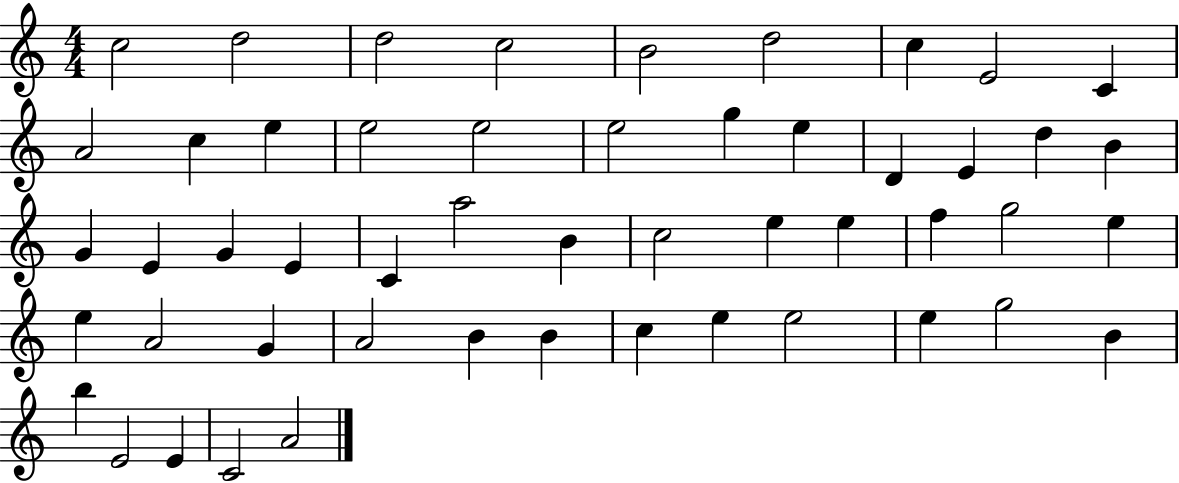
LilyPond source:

{
  \clef treble
  \numericTimeSignature
  \time 4/4
  \key c \major
  c''2 d''2 | d''2 c''2 | b'2 d''2 | c''4 e'2 c'4 | \break a'2 c''4 e''4 | e''2 e''2 | e''2 g''4 e''4 | d'4 e'4 d''4 b'4 | \break g'4 e'4 g'4 e'4 | c'4 a''2 b'4 | c''2 e''4 e''4 | f''4 g''2 e''4 | \break e''4 a'2 g'4 | a'2 b'4 b'4 | c''4 e''4 e''2 | e''4 g''2 b'4 | \break b''4 e'2 e'4 | c'2 a'2 | \bar "|."
}